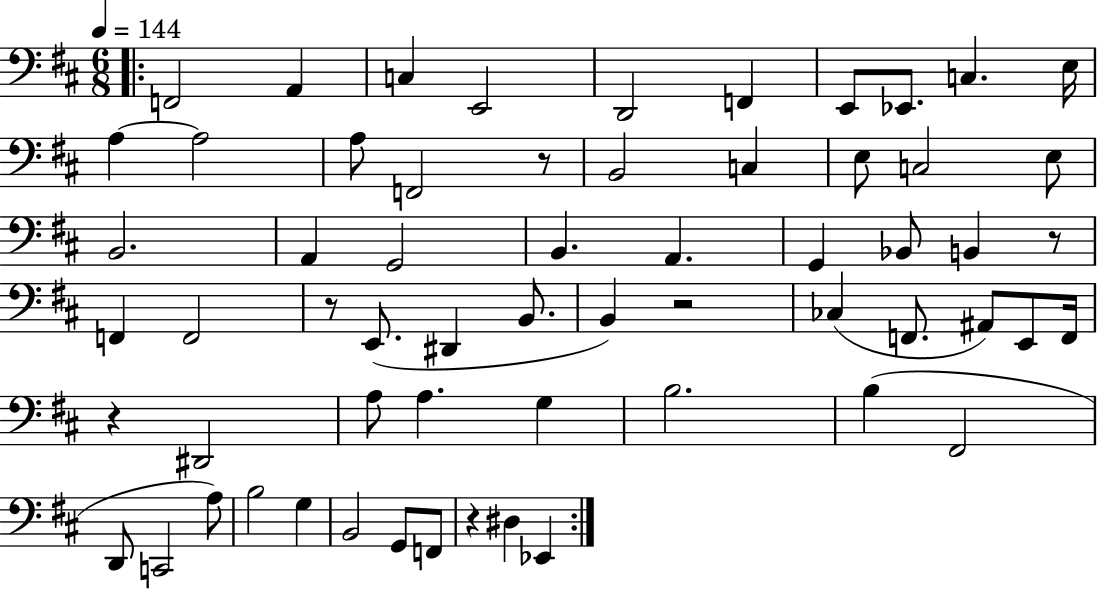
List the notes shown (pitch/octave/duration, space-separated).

F2/h A2/q C3/q E2/h D2/h F2/q E2/e Eb2/e. C3/q. E3/s A3/q A3/h A3/e F2/h R/e B2/h C3/q E3/e C3/h E3/e B2/h. A2/q G2/h B2/q. A2/q. G2/q Bb2/e B2/q R/e F2/q F2/h R/e E2/e. D#2/q B2/e. B2/q R/h Cb3/q F2/e. A#2/e E2/e F2/s R/q D#2/h A3/e A3/q. G3/q B3/h. B3/q F#2/h D2/e C2/h A3/e B3/h G3/q B2/h G2/e F2/e R/q D#3/q Eb2/q